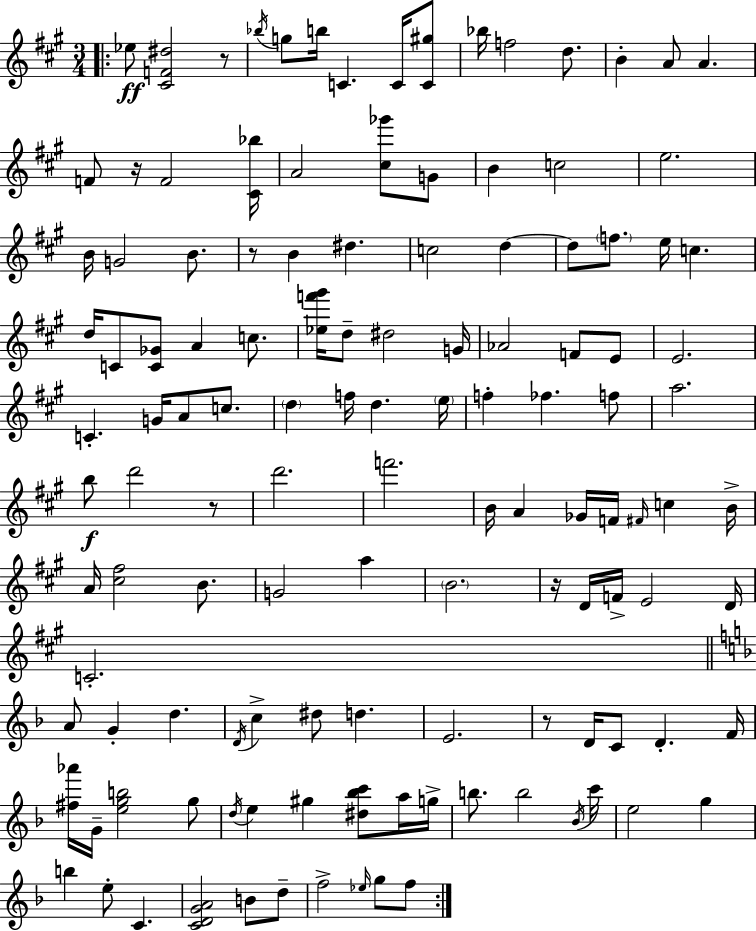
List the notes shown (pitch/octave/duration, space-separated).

Eb5/e [C#4,F4,D#5]/h R/e {Bb5/s} G5/e B5/s C4/q. C4/s [C4,G#5]/e Bb5/s F5/h D5/e. B4/q A4/e A4/q. F4/e R/s F4/h [C#4,Bb5]/s A4/h [C#5,Gb6]/e G4/e B4/q C5/h E5/h. B4/s G4/h B4/e. R/e B4/q D#5/q. C5/h D5/q D5/e F5/e. E5/s C5/q. D5/s C4/e [C4,Gb4]/e A4/q C5/e. [Eb5,F6,G#6]/s D5/e D#5/h G4/s Ab4/h F4/e E4/e E4/h. C4/q. G4/s A4/e C5/e. D5/q F5/s D5/q. E5/s F5/q Fb5/q. F5/e A5/h. B5/e D6/h R/e D6/h. F6/h. B4/s A4/q Gb4/s F4/s {F#4/s} C5/q B4/s A4/s [C#5,F#5]/h B4/e. G4/h A5/q B4/h. R/s D4/s F4/s E4/h D4/s C4/h. A4/e G4/q D5/q. {D4/s} C5/q D#5/e D5/q. E4/h. R/e D4/s C4/e D4/q. F4/s [F#5,Ab6]/s G4/s [E5,G5,B5]/h G5/e {D5/s} E5/q G#5/q [D#5,Bb5,C6]/e A5/s G5/s B5/e. B5/h {Bb4/s} C6/s E5/h G5/q B5/q E5/e C4/q. [C4,D4,G4,A4]/h B4/e D5/e F5/h {Eb5/s} G5/e F5/e